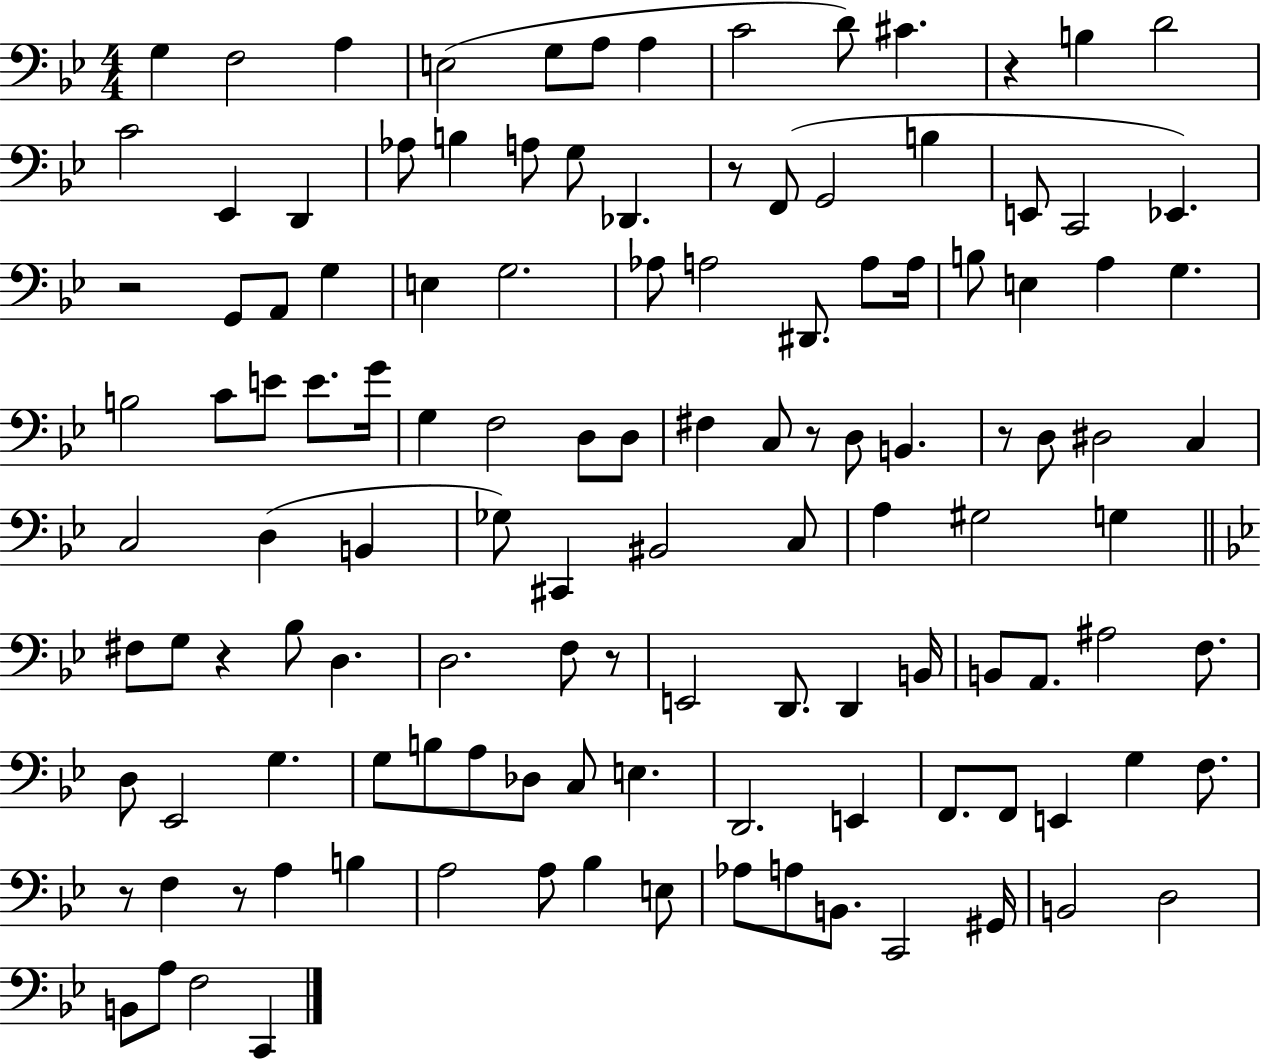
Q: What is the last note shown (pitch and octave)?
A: C2